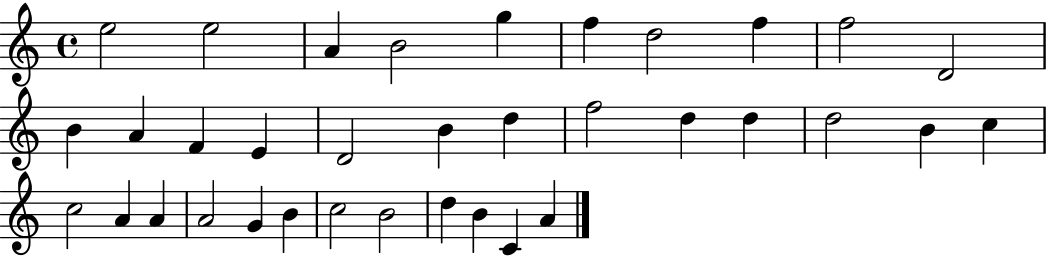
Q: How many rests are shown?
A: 0